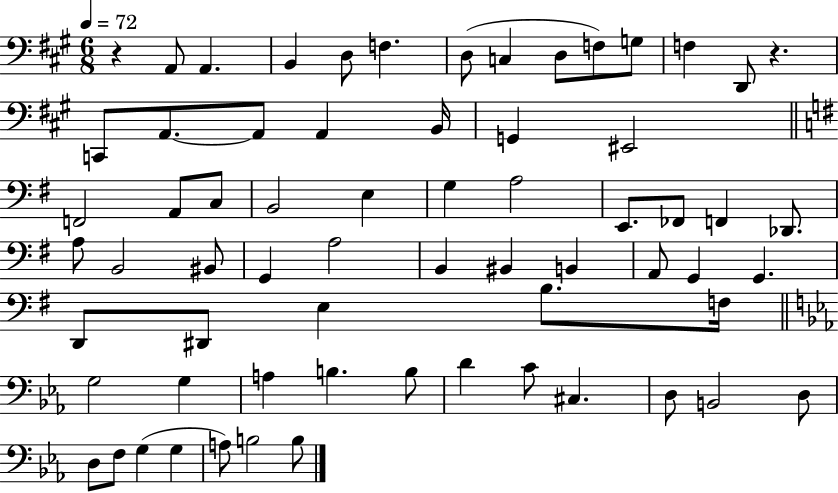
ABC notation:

X:1
T:
M:6/8
L:1/8
Q:1/4=72
K:A clef=bass
z2 A,, A,,3 | B,,2 D, =F,3 | (D, =C,2 D, =F,) =G, | =F,2 D,, z3 |
=C,, A,,3/2- A,, A,,2 B,,/2 | =G,,2 ^E,,4 ||
K:G clef=bass
=F,,4 A,, C, | B,,4 E,2 | G,2 A,4 | E,,3/2 _F,, =F,,2 _D,,3/2 |
A, B,,4 ^B,, | G,,2 A,4 | B,,2 ^B,,2 =B,,2 | A,, G,,2 G,,3 |
D,, ^D,, E,2 B,3/2 =F,/2 ||
K:Cm clef=bass
G,4 G,2 | =A,2 =B,3 =B, | D2 C ^C,3 | D, =B,,4 D, |
D, F, (G,2 G,2 | =A,) =B,4 =B, |]